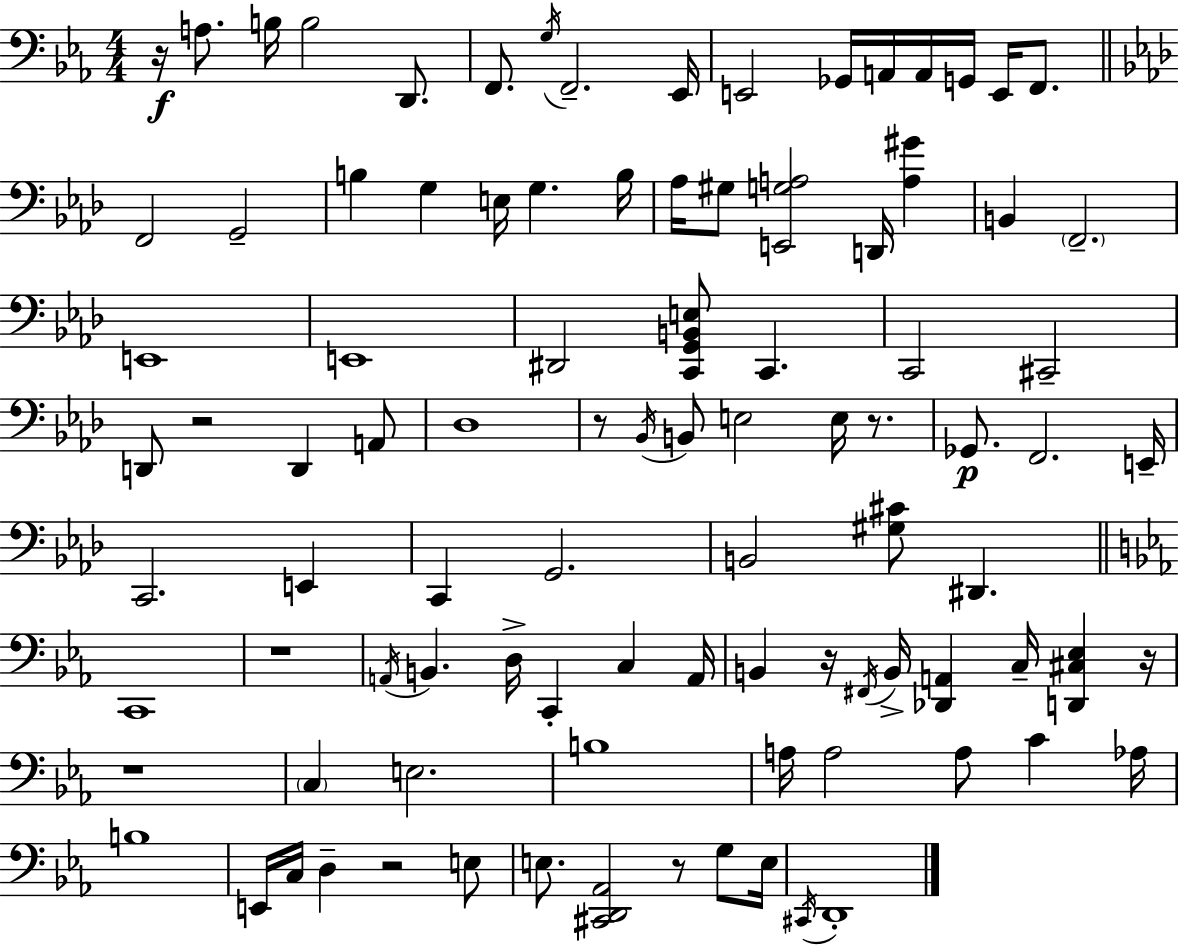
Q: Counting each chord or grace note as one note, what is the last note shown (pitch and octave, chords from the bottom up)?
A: D2